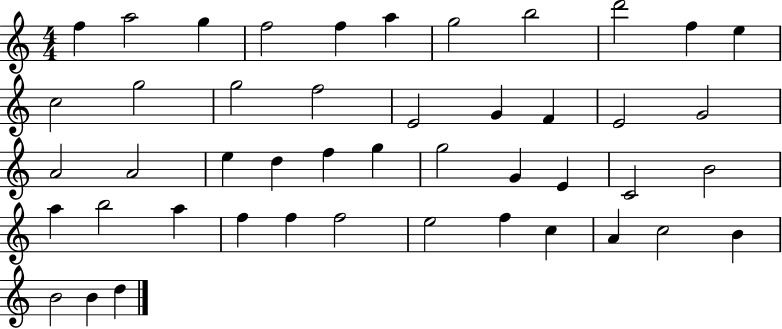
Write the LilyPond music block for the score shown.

{
  \clef treble
  \numericTimeSignature
  \time 4/4
  \key c \major
  f''4 a''2 g''4 | f''2 f''4 a''4 | g''2 b''2 | d'''2 f''4 e''4 | \break c''2 g''2 | g''2 f''2 | e'2 g'4 f'4 | e'2 g'2 | \break a'2 a'2 | e''4 d''4 f''4 g''4 | g''2 g'4 e'4 | c'2 b'2 | \break a''4 b''2 a''4 | f''4 f''4 f''2 | e''2 f''4 c''4 | a'4 c''2 b'4 | \break b'2 b'4 d''4 | \bar "|."
}